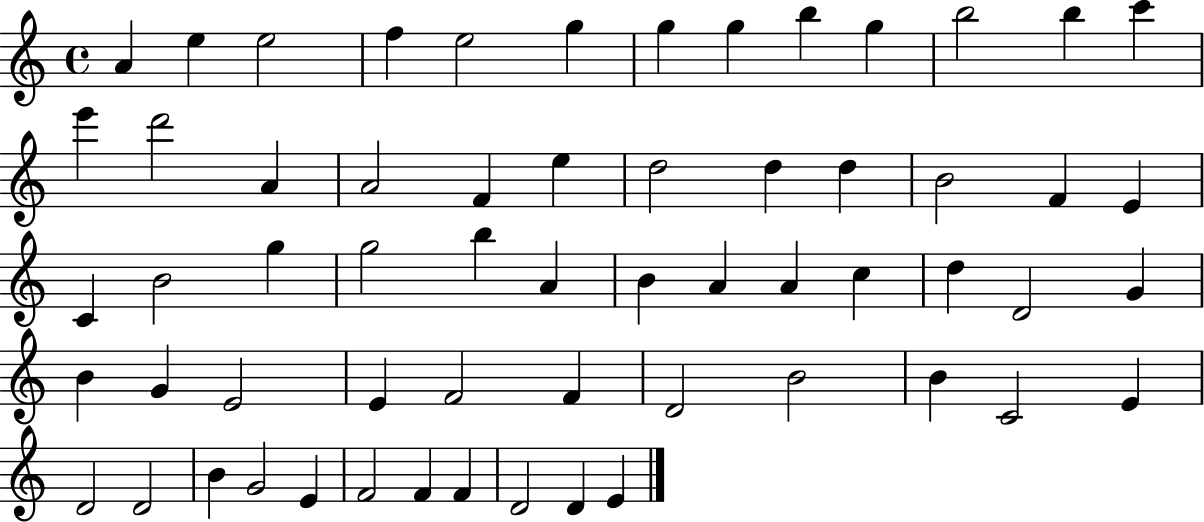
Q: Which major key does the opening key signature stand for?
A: C major